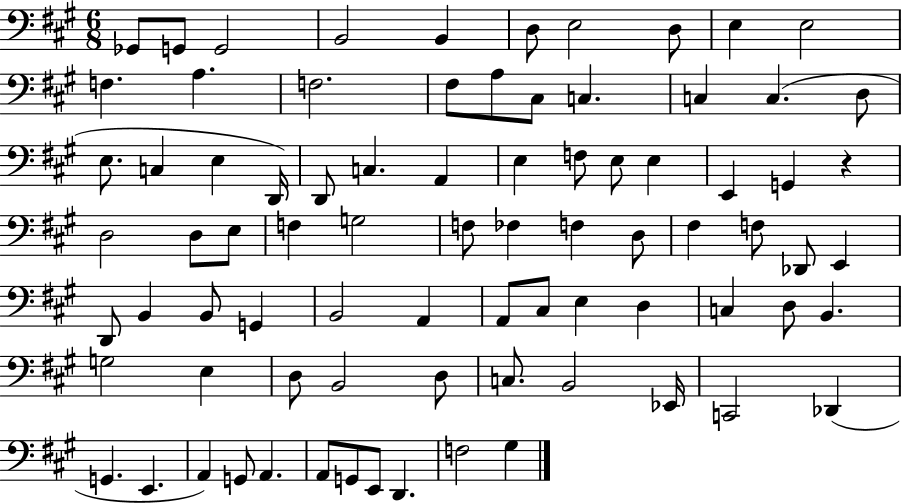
{
  \clef bass
  \numericTimeSignature
  \time 6/8
  \key a \major
  ges,8 g,8 g,2 | b,2 b,4 | d8 e2 d8 | e4 e2 | \break f4. a4. | f2. | fis8 a8 cis8 c4. | c4 c4.( d8 | \break e8. c4 e4 d,16) | d,8 c4. a,4 | e4 f8 e8 e4 | e,4 g,4 r4 | \break d2 d8 e8 | f4 g2 | f8 fes4 f4 d8 | fis4 f8 des,8 e,4 | \break d,8 b,4 b,8 g,4 | b,2 a,4 | a,8 cis8 e4 d4 | c4 d8 b,4. | \break g2 e4 | d8 b,2 d8 | c8. b,2 ees,16 | c,2 des,4( | \break g,4. e,4. | a,4) g,8 a,4. | a,8 g,8 e,8 d,4. | f2 gis4 | \break \bar "|."
}